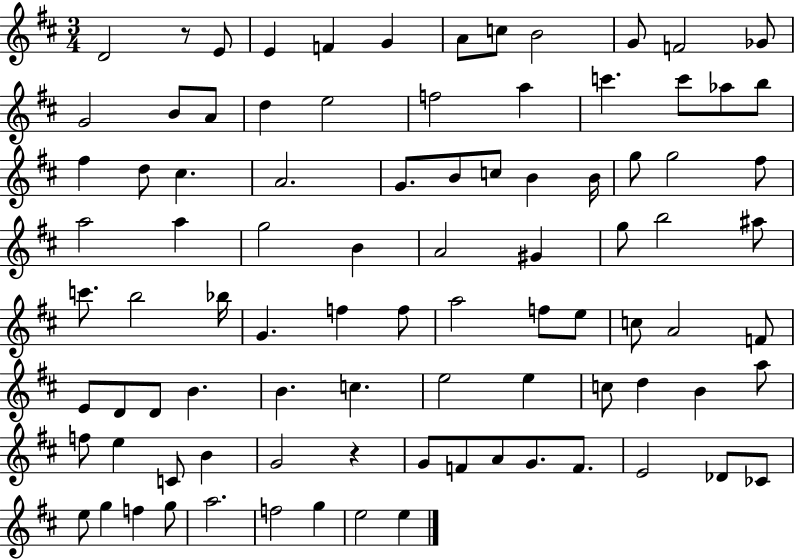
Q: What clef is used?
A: treble